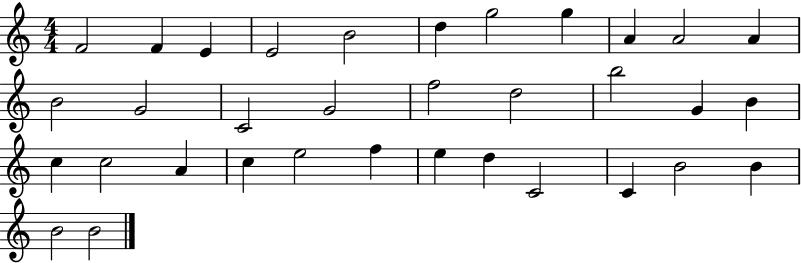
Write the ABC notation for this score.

X:1
T:
M:4/4
L:1/8
K:C
F4 F2 E2 | E4 B4 | d2 g4 g2 | A2 A4 A2 |
B4 G4 | C4 G4 | f4 d4 | b4 G2 B2 |
c2 c4 A2 | c2 e4 f2 | e2 d2 C4 | C2 B4 B2 |
B4 B4 |]